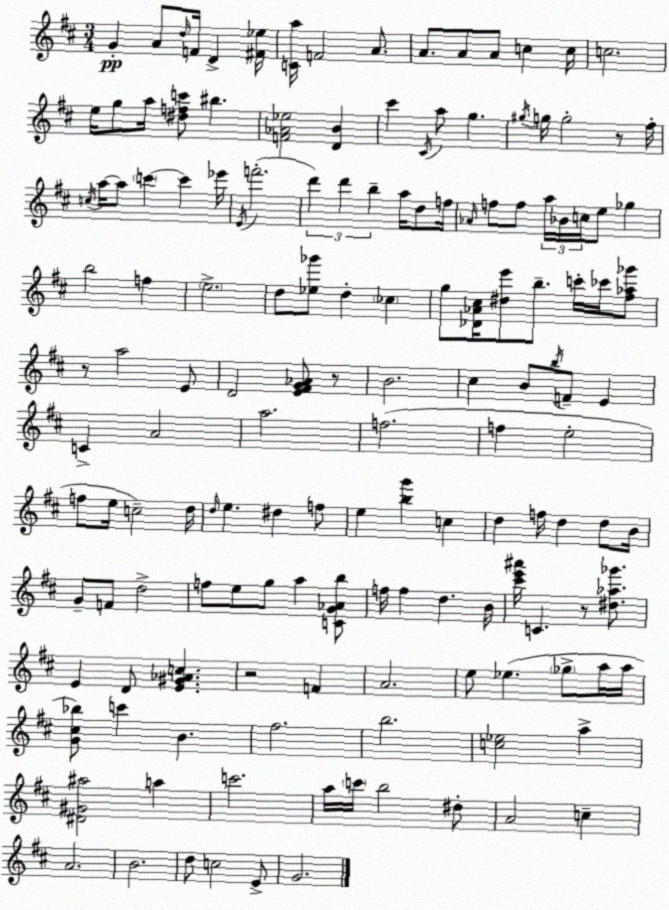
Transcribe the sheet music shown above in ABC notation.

X:1
T:
M:3/4
L:1/8
K:D
!pp!.G2 A {d/2} =F/2 !accent!D2 [^F_e]/2 | [=Ca]/2 =F4 A3/2 | A3/2 A A =c2 =c/2 | =c6 |
e/2 g a/2 [^d=f=c'] ^b3 | [=F_A_e]4 [DB]2 | c'2 {/C/2} a g3 | {/^g/2} =g/2 .=g4 z .f/2 |
{/=c/2} a/2- a =c'2- =c'2 _e'/2 | {/E/2} (.=f'6 | (3d'2) d'2 !tenuto!b2 a/2 d =f/2 | {_A/2} =f =f (3=a/2 _B/2 =c/2 e _g2 |
b4 =f2 | !accent!e6 | d [_e_g'] .d2 _c2 | g [_D_Ac]/2 [^de'] !tenuto!b3/2 .=c'/2 _c'/2 [f_a_g'] |
z a4 E | D4 [EFG_A] z | B6 | c2 B {/b/2} !tenuto!=F E2 |
!accent!=C2 A4 | a6 | (=f6 | =f2 .e4 |
=f e/2 !tenuto!=c4) d/2 | {d/2} e3 ^d2 =f | e2 [bg']2 =c2 | d2 =f/2 d2 d B/2 |
!tenuto!G =F !accent!d4 | =f e g a2 [=CG_Ab] | =f/2 =f2 d3 B/2 | [c'e'^a']/2 =C3 z [^d_a_g']3/2 |
E2 D [E^G_A=c]3 | z4 =F2 | A6 | e (_e3 !accent!_g a/2 a/2 |
[Gc_b]) =c'2 =B3 | f6 | b6 | [=c_e]4 !accent!a2 |
[^D^G^a]4 =a2 | =c'6 | a/2 =c'/2 b4 .^d | A4 !tenuto!=c2 |
A6 | B6 | d =c4 !accent!E | G6 |]